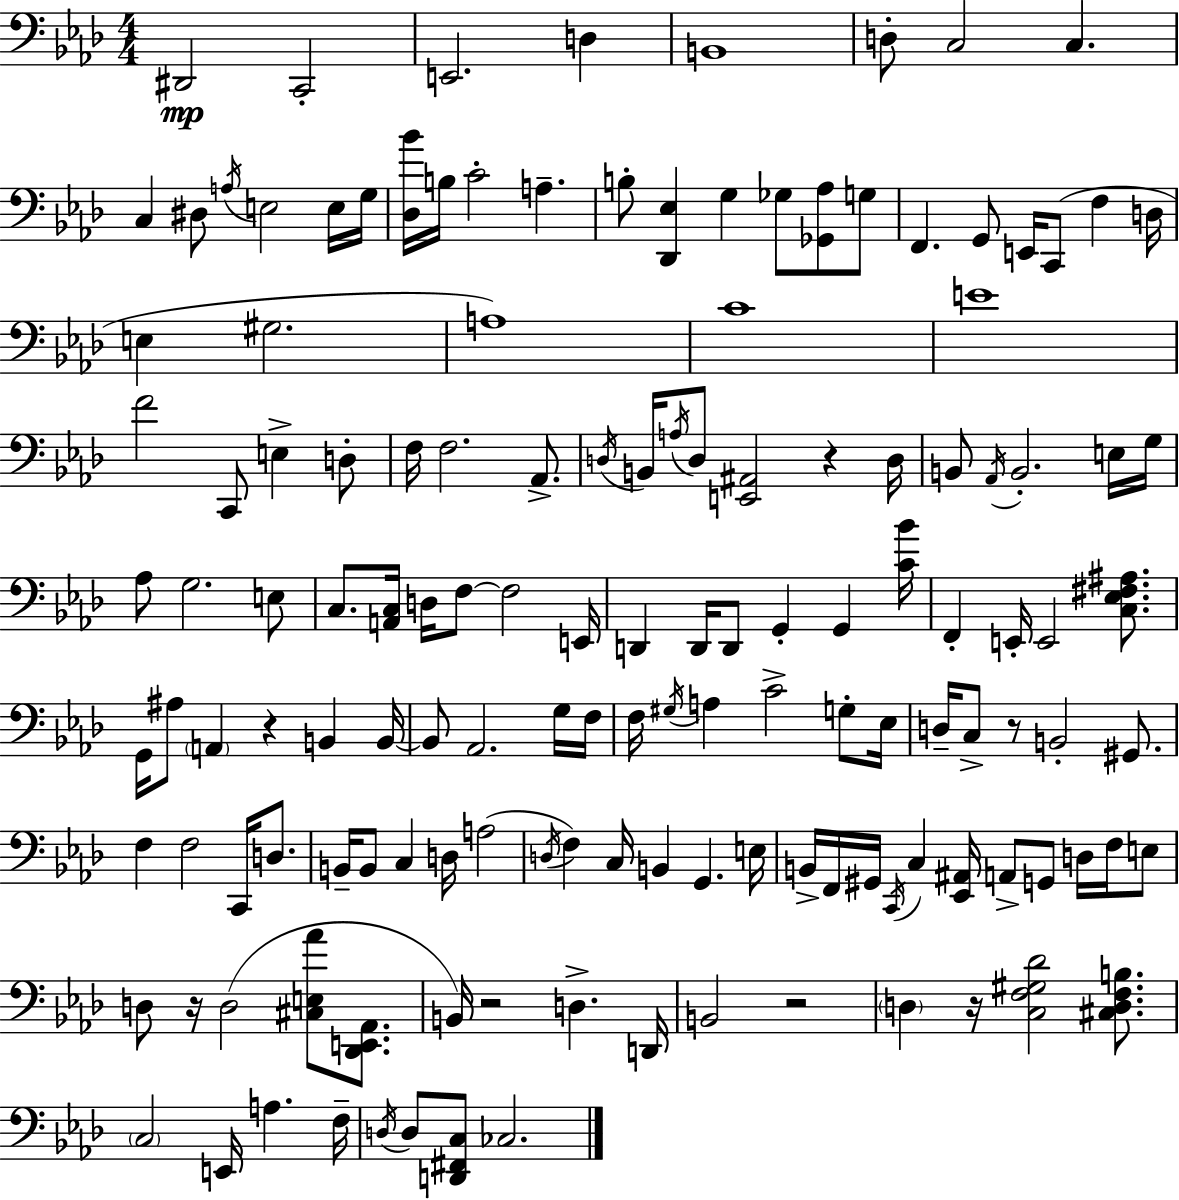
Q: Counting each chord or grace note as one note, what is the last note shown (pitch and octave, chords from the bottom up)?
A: Cb3